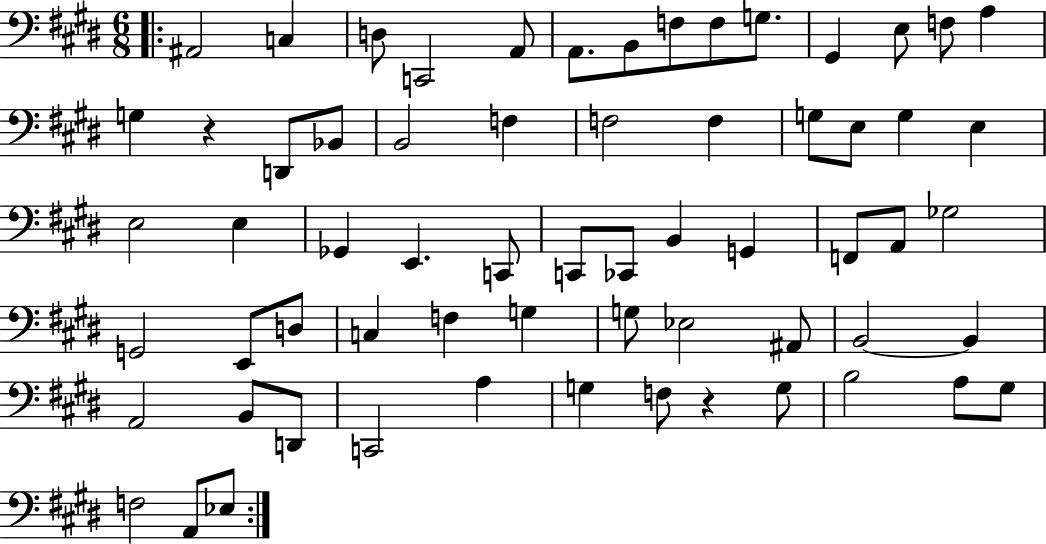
A#2/h C3/q D3/e C2/h A2/e A2/e. B2/e F3/e F3/e G3/e. G#2/q E3/e F3/e A3/q G3/q R/q D2/e Bb2/e B2/h F3/q F3/h F3/q G3/e E3/e G3/q E3/q E3/h E3/q Gb2/q E2/q. C2/e C2/e Cb2/e B2/q G2/q F2/e A2/e Gb3/h G2/h E2/e D3/e C3/q F3/q G3/q G3/e Eb3/h A#2/e B2/h B2/q A2/h B2/e D2/e C2/h A3/q G3/q F3/e R/q G3/e B3/h A3/e G#3/e F3/h A2/e Eb3/e